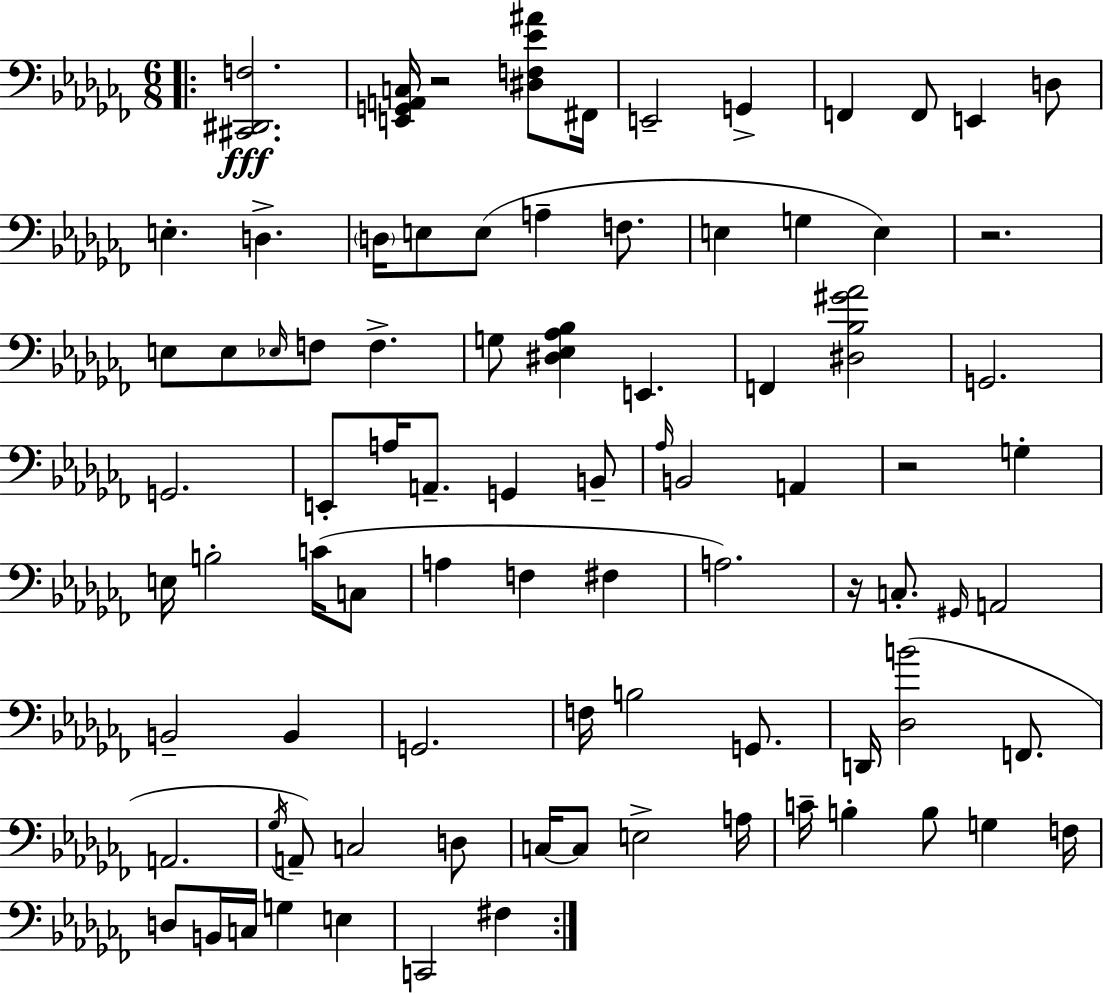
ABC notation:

X:1
T:
M:6/8
L:1/8
K:Abm clef=bass
|: !fff![^C,,^D,,=F,]6 | [=E,,=G,,=A,,=C,]/2 z4 [^D,=F,_E^A] ^F,,/2 | !tenuto!=E,,4 !accent!=G,,2 | =F,,2 =F,, =E,,2 =D, |
.=E,3 !accent!=D,3 | =D,/2 =E, (=E, !tenuto!=A,2 =F,3/2 | =E,2 =G,2 =E,2) | z6 |
=E, =E, {_E,/2} =F, !accent!=F,3 | =G, [^D,E,A,B,]2 =E,,3 | =F,,2 [^D,B,^GA]4 | =G,,6 |
=G,,6 | .=E,, =A,/2 !tenuto!=A,,3/2 =G,,2 !tenuto!=B,, | {A,/2} =B,,4 =A,,2 | z4 .=G,2 |
=E,/2 .=B,4 (=C/2 =C, | =A,2 =F,2 ^F,2 | =A,6) | z/2 .=C,3/2 {^G,,/2} =A,,4 |
!tenuto!=B,,4 =B,,2 | =G,,6 | =F,/2 =B,4 =G,,3/2 | =D,,/2 ([_D,=B]4 =F,,3/2 |
=A,,6 | {/G,/2} !tenuto!=A,,) =C,4 =D, | =C,/2- =C, !accent!=E,4 =A,/2 | !tenuto!=C/2 .=B,2 =B, =G,2 =F,/2 |
=D, =B,,/2 =C,/2 =G,2 =E,2 | =C,,4 ^F,2 :|